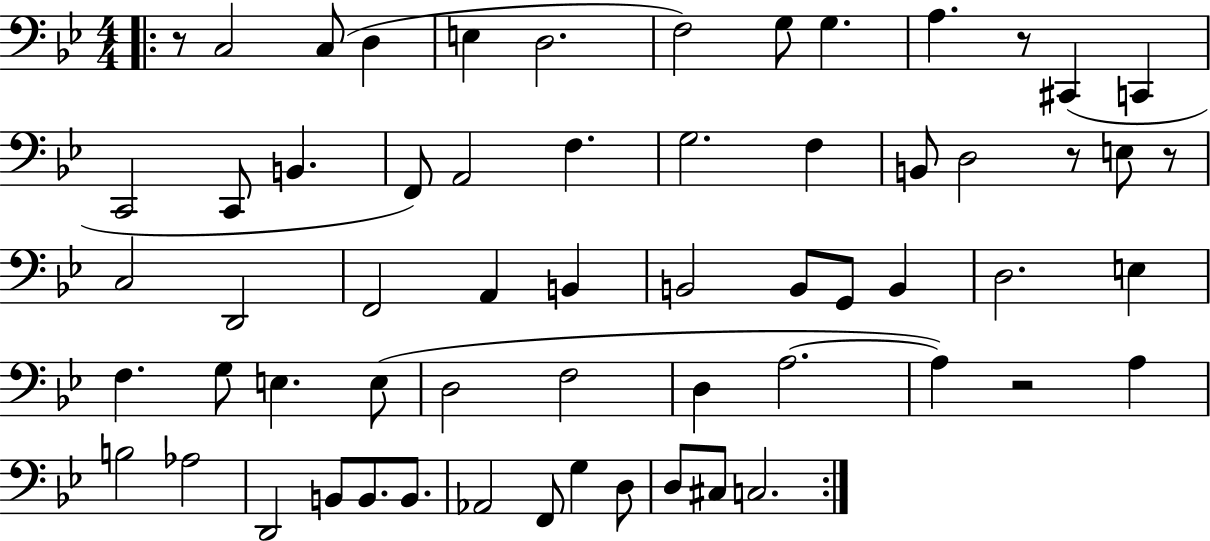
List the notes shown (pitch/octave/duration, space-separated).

R/e C3/h C3/e D3/q E3/q D3/h. F3/h G3/e G3/q. A3/q. R/e C#2/q C2/q C2/h C2/e B2/q. F2/e A2/h F3/q. G3/h. F3/q B2/e D3/h R/e E3/e R/e C3/h D2/h F2/h A2/q B2/q B2/h B2/e G2/e B2/q D3/h. E3/q F3/q. G3/e E3/q. E3/e D3/h F3/h D3/q A3/h. A3/q R/h A3/q B3/h Ab3/h D2/h B2/e B2/e. B2/e. Ab2/h F2/e G3/q D3/e D3/e C#3/e C3/h.